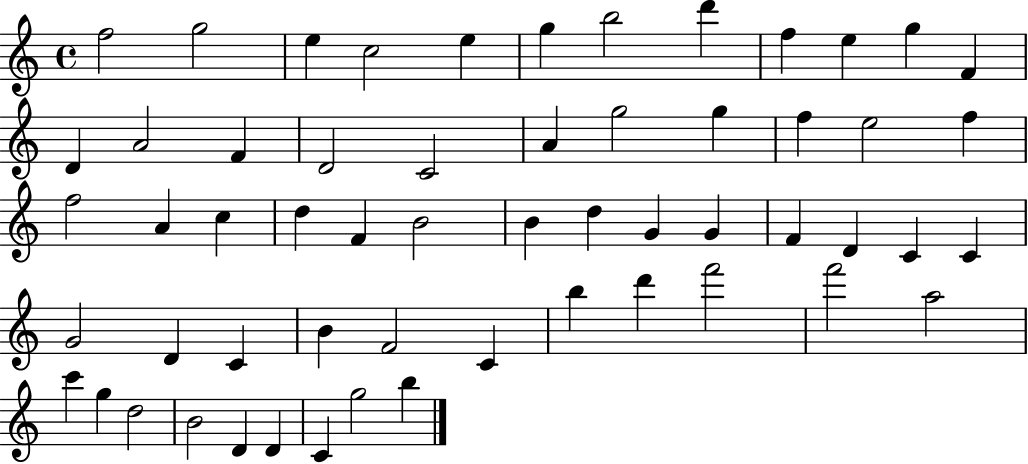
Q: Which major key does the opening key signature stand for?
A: C major